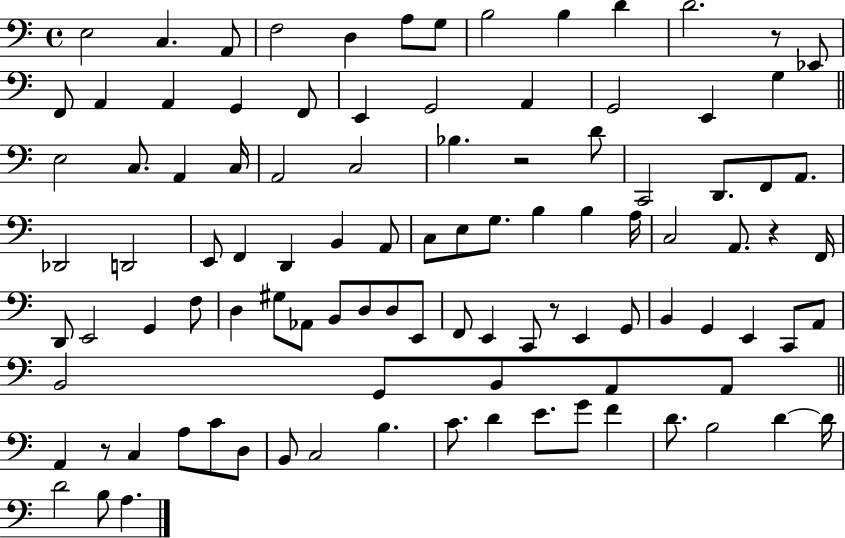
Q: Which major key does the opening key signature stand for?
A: C major